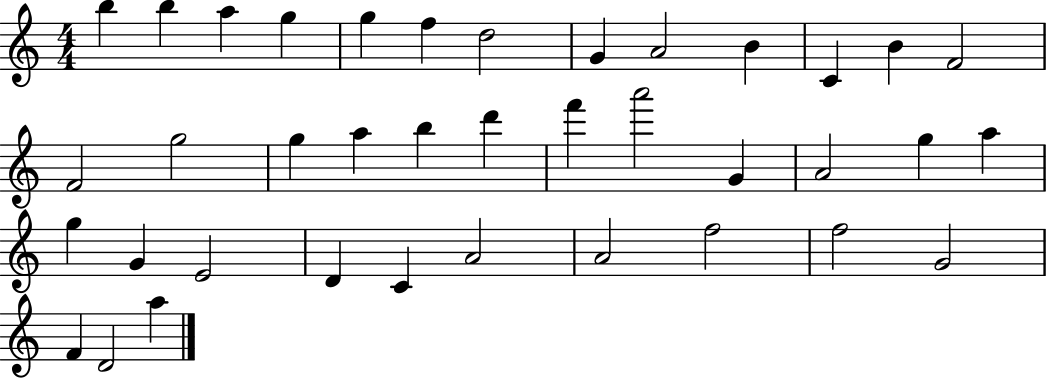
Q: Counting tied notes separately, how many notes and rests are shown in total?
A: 38